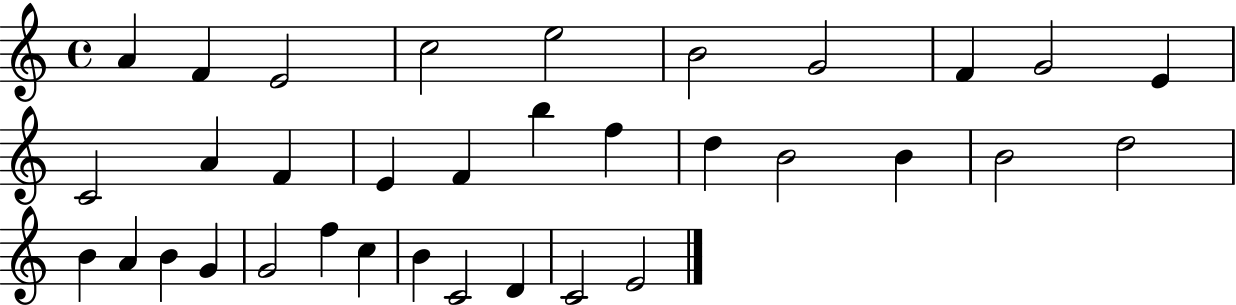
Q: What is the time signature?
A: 4/4